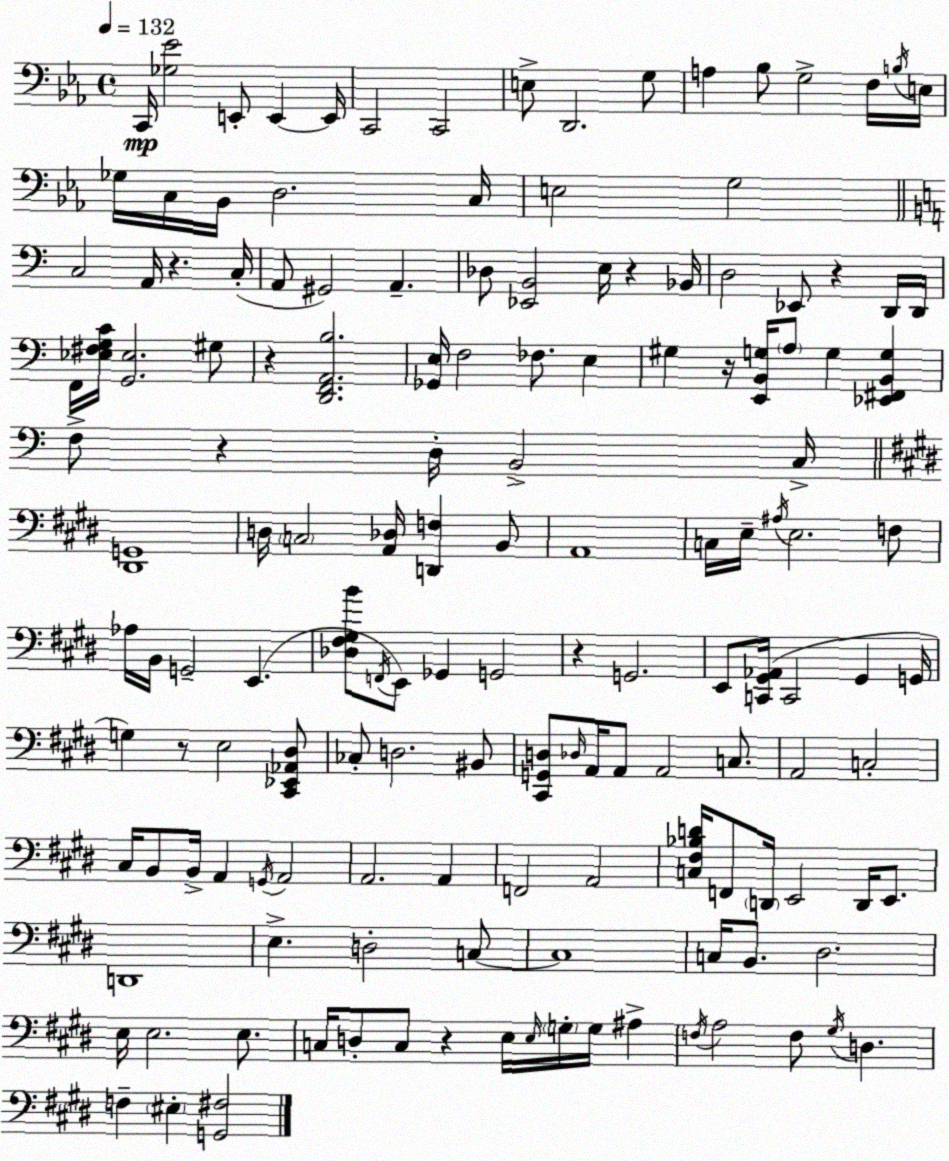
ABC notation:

X:1
T:
M:C
L:1/8
Q:1/4=132
K:Eb clef=bass
!mp!C,,/2 [_G,E]4 .=E,, =E,,2- =E,,/2 | C,,4 C,,4 | !accent!=E, D,,6 G, | =A,2 B, !accent!G,4 F,/2 {/=B,/2} =E,/2 |
_G,/2 C,/2 B,,/2 D,6 C,/2 | =E,4 G,4 ||
K:Am clef=bass
C,4 A,,/2 z3 (.C,/2 | A,, ^G,,4) !tenuto!A,,3 | _D, [_E,,B,,]4 =E,/2 z2 _B,,/2 | D,4 _E,, z2 D,,/2 D,,/2 |
F,,/2 [_E,^F,G,C]/2 [G,,_E,]6 ^G, | z2 [D,,F,,A,,B,]6 | [_G,,E,]/2 F,4 _F,3/2 E,2 | ^G,2 z/2 [E,,B,,=G,]/2 A, =G,2 [_E,,^F,,B,,=G,]2 |
!accent!F, z2 .D,/2 !accent!B,,4 !accent!C,/2 ||
K:E clef=bass
[D,,=G,,]8 | =D,/2 =C,4 [A,,_D,]/2 [=D,,=F,]2 B,, | A,,8 | =C,/2 !tenuto!E,/2 {/^A,/2} E,6 =F, |
_A,/2 B,,/2 !tenuto!=G,,4 (E,,3 | [_D,F,G,B] {/=F,,/2} E,,) _G,,2 =G,,4 | z2 =G,,6 | E,, ([=C,,G,,_A,,]/2 =C,,4 G,,2 =G,,/2 |
=G,2) z E,4 [C,,_E,,_A,,D,] | ._C, =D,6 ^B,, | [C,,=G,,=D,] {_D,/2} A,,/2 A,, A,,4 =C,3/2 | A,,4 .=C,4 |
C,/2 B,, !accent!B,,/2 A,,2 {/=G,,/2} A,,4 | A,,6 A,,2 | =F,,4 A,,4 | [=C,F,_B,=D]/2 =F,, =D,,/2 E,,4 =D,,/2 E,,3/2 |
=D,,8 | !accent!E,3 .=D,4 =C,- | =C,8 | =C,/2 B,,3/2 D,6 |
E,/2 E,6 E,3/2 | =C,/2 .=D, =C, z2 E,/2 {E,/2} .=G,/2 =G,/2 !accent!^A,2 | {/=F,/2} A,4 =F, {/G,/2} =D,3 | !tenuto!=F,2 .^E,2 [=G,,^F,]4 |]